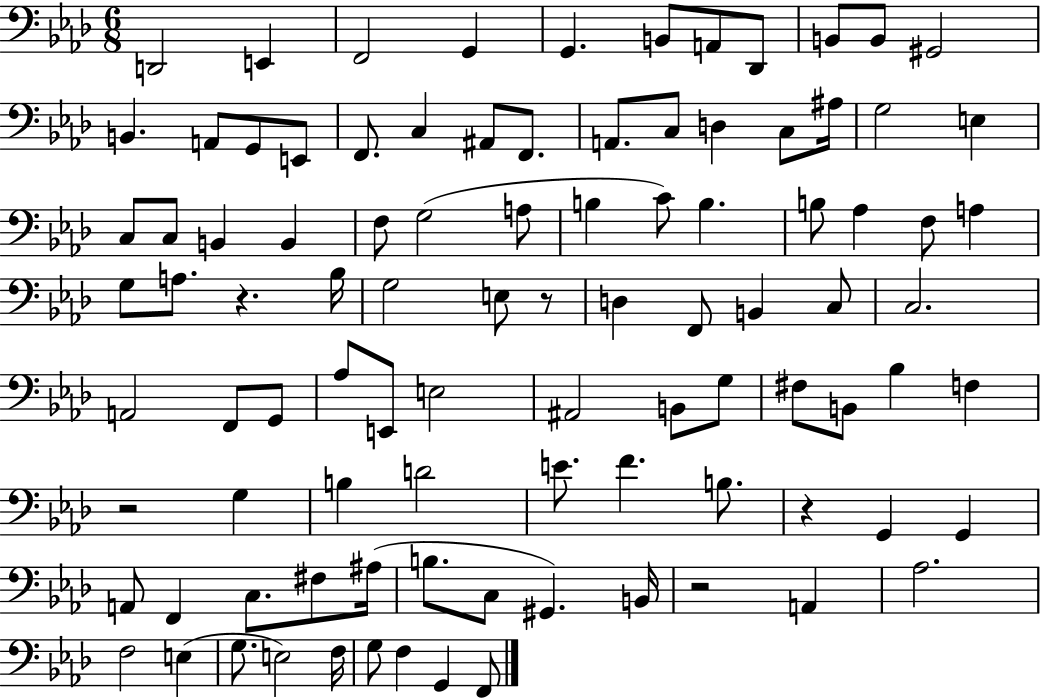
{
  \clef bass
  \numericTimeSignature
  \time 6/8
  \key aes \major
  d,2 e,4 | f,2 g,4 | g,4. b,8 a,8 des,8 | b,8 b,8 gis,2 | \break b,4. a,8 g,8 e,8 | f,8. c4 ais,8 f,8. | a,8. c8 d4 c8 ais16 | g2 e4 | \break c8 c8 b,4 b,4 | f8 g2( a8 | b4 c'8) b4. | b8 aes4 f8 a4 | \break g8 a8. r4. bes16 | g2 e8 r8 | d4 f,8 b,4 c8 | c2. | \break a,2 f,8 g,8 | aes8 e,8 e2 | ais,2 b,8 g8 | fis8 b,8 bes4 f4 | \break r2 g4 | b4 d'2 | e'8. f'4. b8. | r4 g,4 g,4 | \break a,8 f,4 c8. fis8 ais16( | b8. c8 gis,4.) b,16 | r2 a,4 | aes2. | \break f2 e4( | g8. e2) f16 | g8 f4 g,4 f,8 | \bar "|."
}